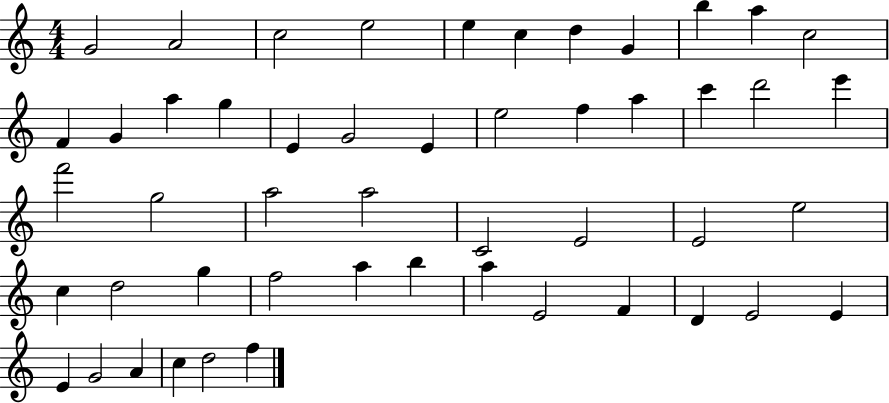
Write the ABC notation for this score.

X:1
T:
M:4/4
L:1/8
K:C
G4 A4 | c4 e4 | e2 c2 d2 G2 | b2 a2 c4 |
F2 G2 a2 g2 | E2 G4 E2 | e4 f2 a2 | c'2 d'4 e'2 |
f'4 g4 | a4 a4 | C4 E4 | E4 e4 |
c2 d4 g2 | f4 a2 b2 | a2 E4 F2 | D2 E4 E2 |
E2 G4 A2 | c2 d4 f2 |]